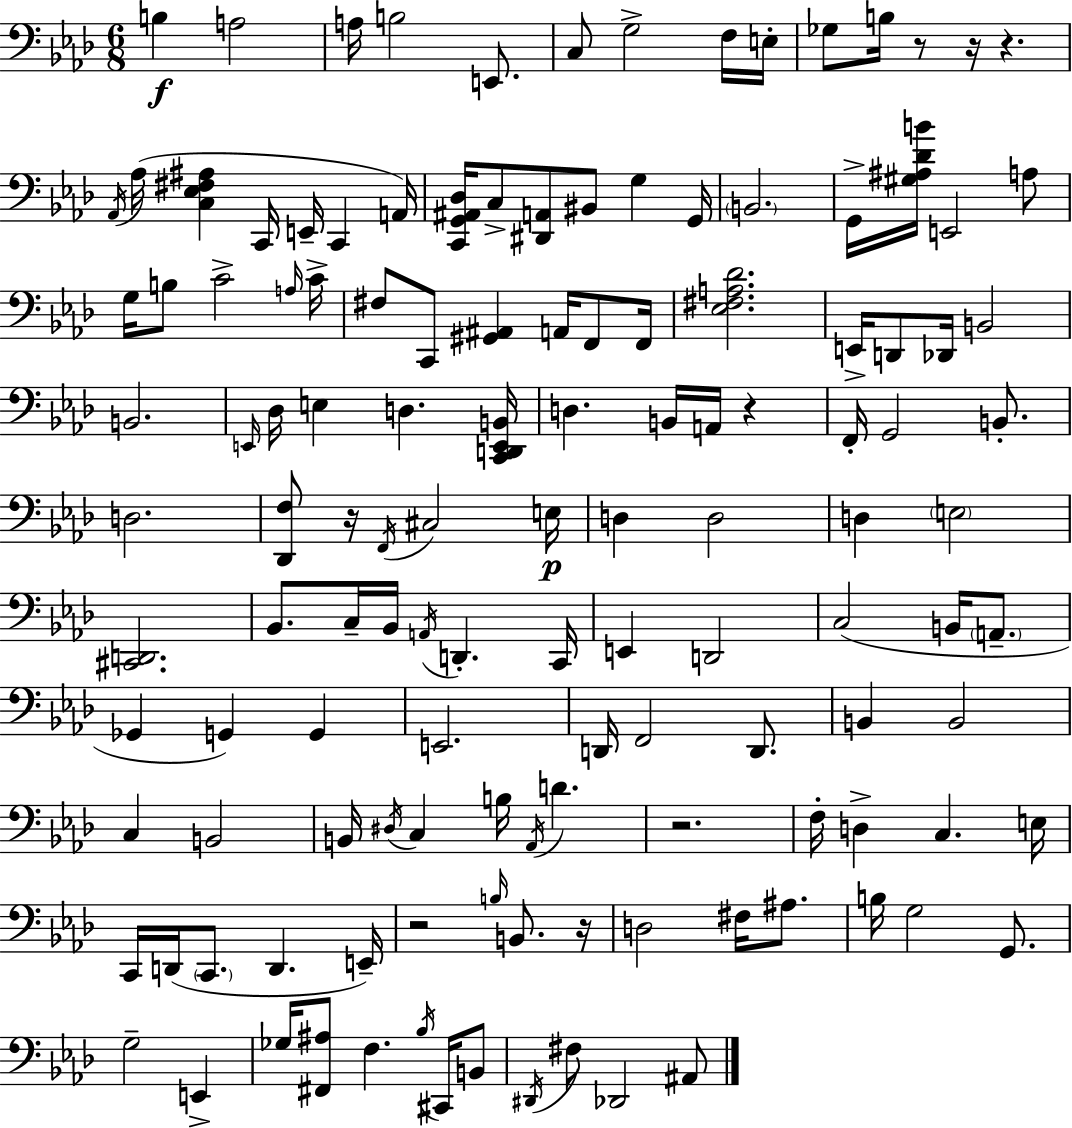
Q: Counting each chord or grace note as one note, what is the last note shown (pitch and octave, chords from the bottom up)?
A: A#2